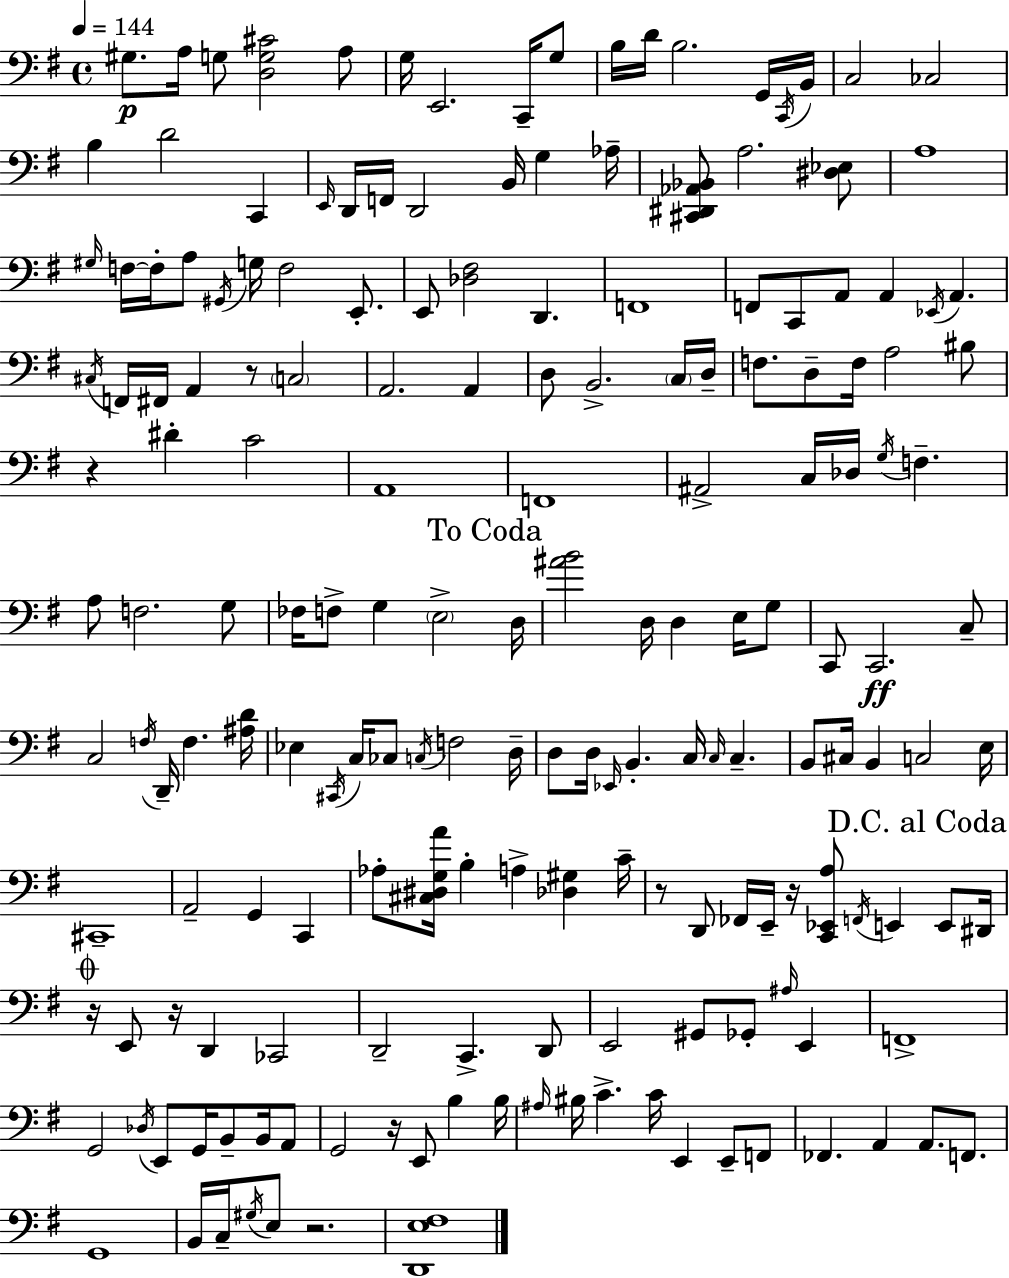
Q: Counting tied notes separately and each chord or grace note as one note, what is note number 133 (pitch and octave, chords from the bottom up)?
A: E2